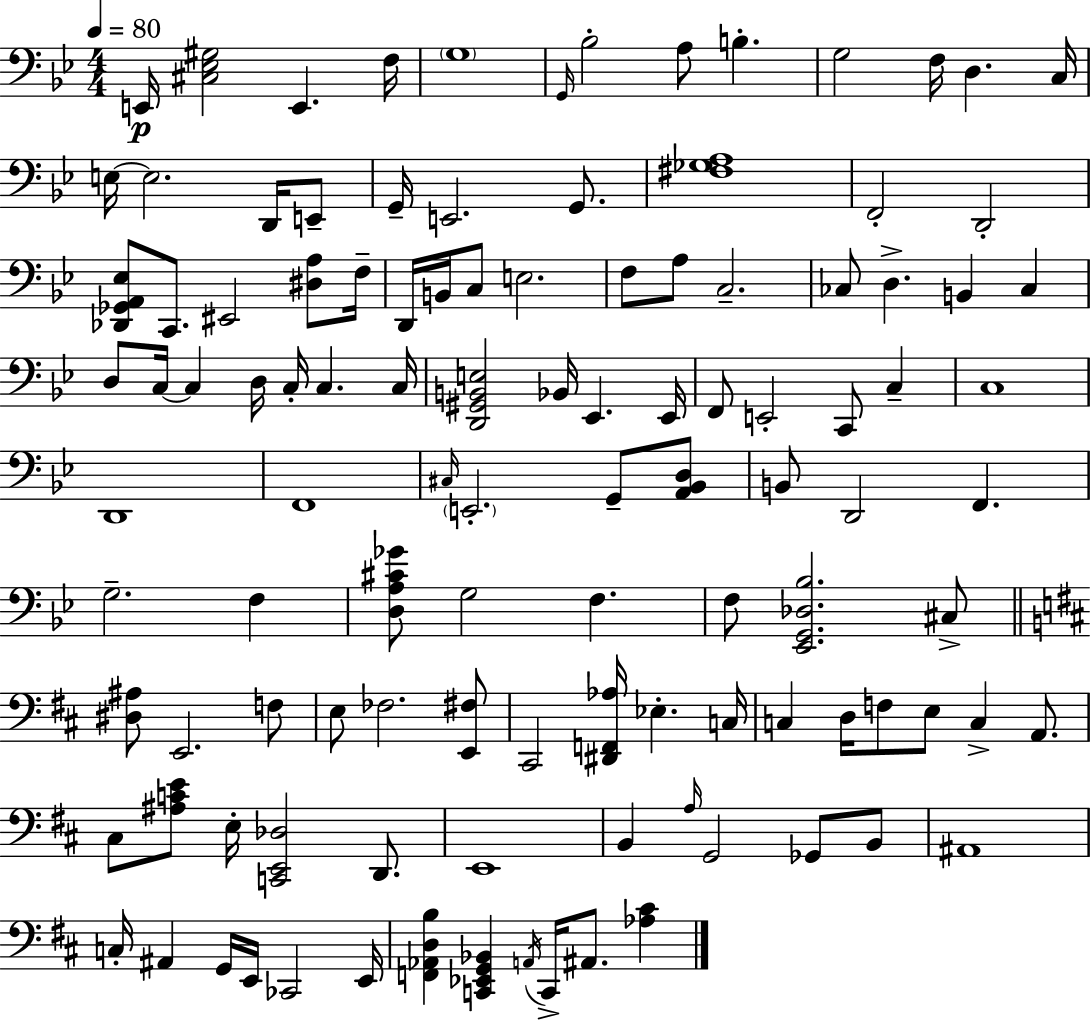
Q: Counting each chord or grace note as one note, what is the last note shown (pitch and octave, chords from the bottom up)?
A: [Ab3,C#4]